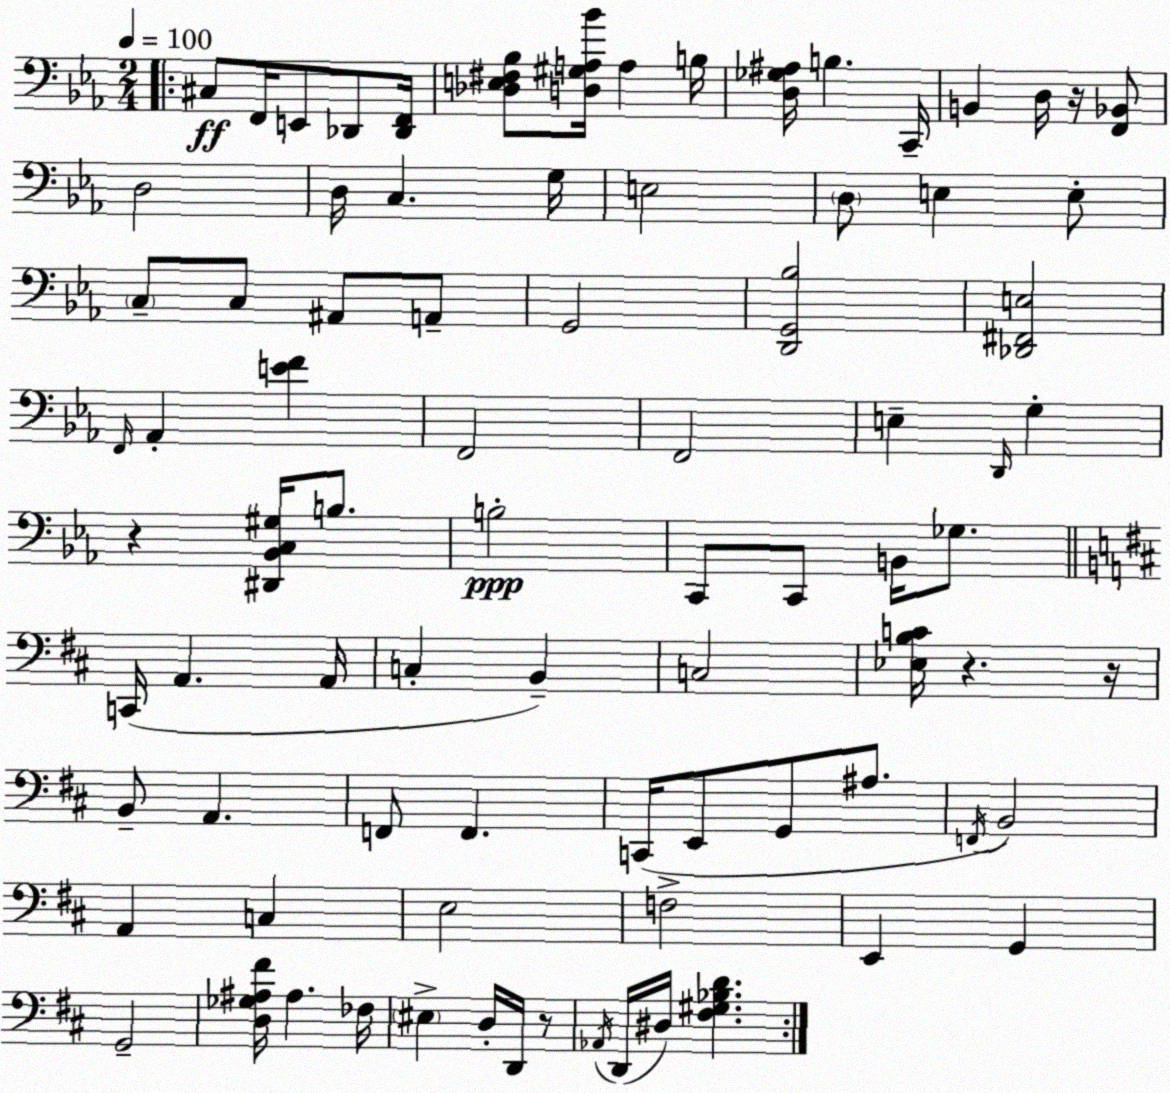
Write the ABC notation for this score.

X:1
T:
M:2/4
L:1/8
Q:1/4=100
K:Cm clef=bass
|: !ff!^C, F,,/2 =E,, _D,, [_D,,F,,]/2 | [_D,=E,^F,B,] [=D,^G,=A,B]/2 =A,2 =B,/2 | [D,_G,^A,]/2 =B,3 !tenuto!C,,/2 | =B,,2 D,/2 z/2 [F,,_B,,] |
D,4 | D,/2 C,3 G,/2 | =E,4 | D, =E,2 .=E, |
!tenuto!C, C, ^A,, !tenuto!=A,, | G,,4 | [D,,G,,B,]4 | [_D,,^F,,=E,]4 |
{F,,/2} .A,,2 [=EF]2 | F,,4 | F,,4 | !tenuto!=E,2 {D,,/2} .G,2 |
z2 [^D,,B,,C,^G,]/2 =B,3/2 | !ppp!.=B,4 | C,, C,, =B,,/2 _G,3/2 ||
K:D clef=bass
(=C,,/2 A,,3 A,,/2 | .=C,2 !tenuto!B,,2) | =C,4 | [_E,B,=C]/2 z3 z/2 |
!tenuto!B,, A,,3 | =F,, =F,,3 | (=C,,/2 E,, G,, ^A,3/2 | {/=F,,/2} B,,4) |
A,,2 =C,2 | E,4 | !accent!=F,4 | E,,2 G,,2 |
!tenuto!G,,4 | [D,_G,^A,F]/2 ^A,3 _F,/2 | !accent!^E,2 .D,/2 D,,/2 z | {/_A,,/2} (D,,/2 ^D,/2) [F,^G,_B,=D]3 :|